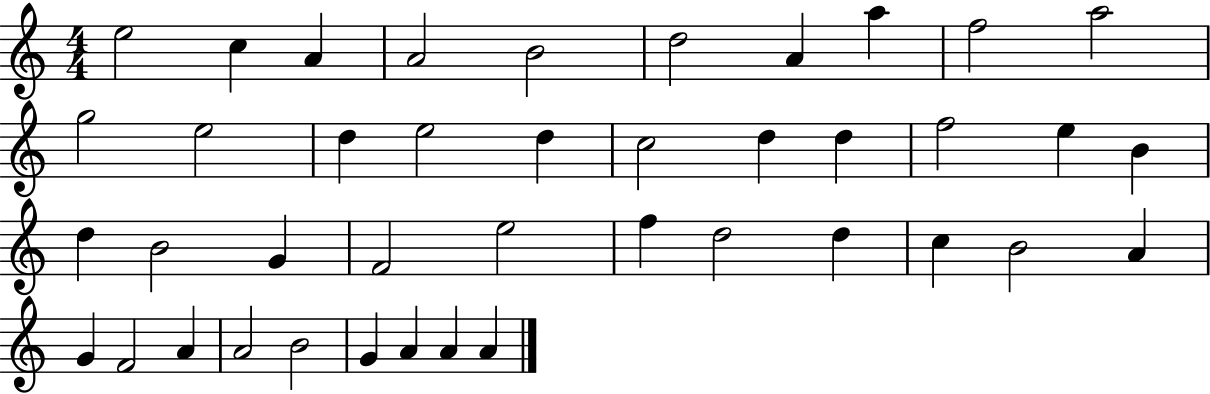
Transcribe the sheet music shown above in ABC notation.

X:1
T:
M:4/4
L:1/8
K:C
e4 c2 A2 | A4 B4 | d4 A2 a2 | f4 a4 |
g4 e4 | d2 e4 d2 | c4 d2 d2 | f4 e2 B2 |
d2 B4 G2 | F4 e4 | f2 d4 d2 | c2 B4 A2 |
G2 F4 A2 | A4 B4 | G2 A2 A2 A2 |]